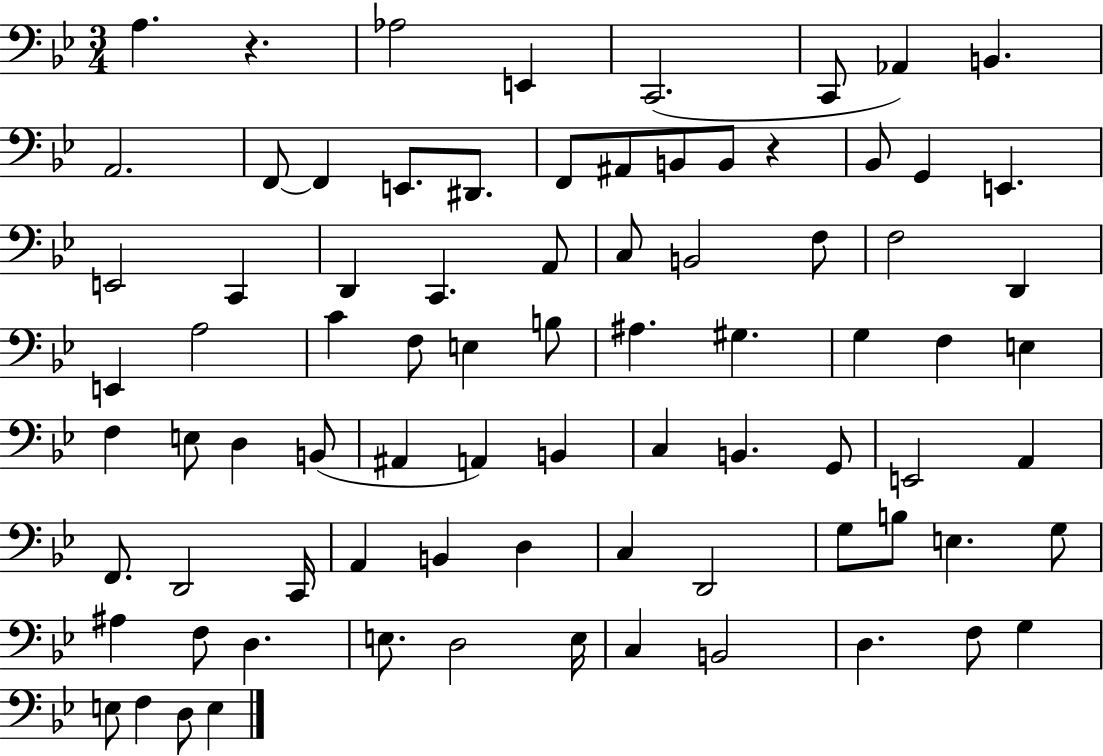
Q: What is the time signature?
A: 3/4